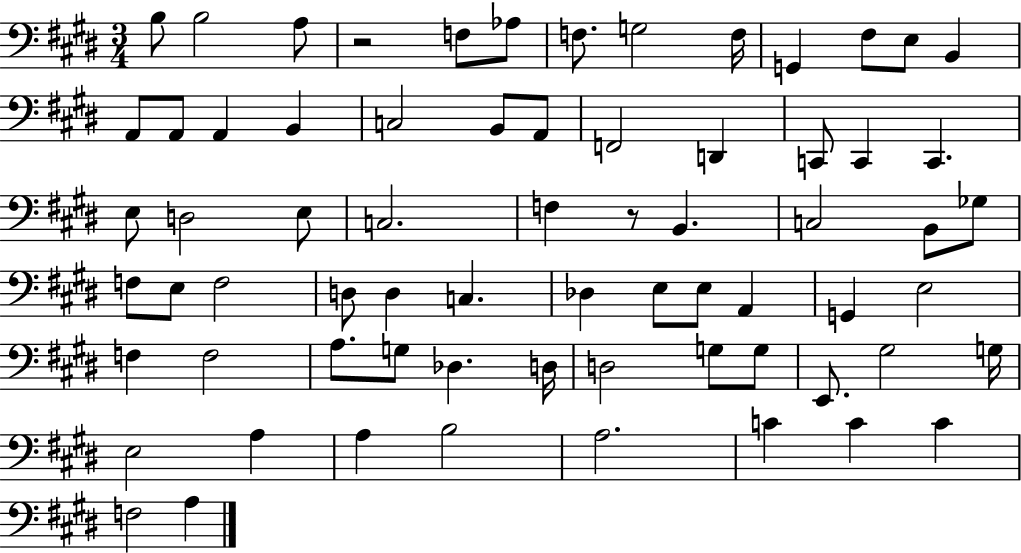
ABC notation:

X:1
T:
M:3/4
L:1/8
K:E clef=bass
B, B,4 A, | z4 =F, _A, | =F,3/2 =G,4 =F,/2 | =G,,2 F, E, B,,2 |
A,, A,, A,,2 B,,2 | =C,4 B,, A,, | =F,,4 =D,,2 | =C,, =C,,2 =C,,3 |
E, =D,4 E, | =C,6 | =F,2 z B,,3 | =C,4 B,, _G, |
=F, E, =F,4 | =D, =D,2 =C,3 | _D,2 E, E, A,,2 | =G,,2 E,4 |
=F,2 =F,4 | A,3/2 =G, _D,3 =D,/2 | =D,4 =G, =G, | E,,3/2 G,4 =G,/2 |
E,4 A,2 | A,2 B,4 | A,6 | =C2 =C2 =C2 |
=F,4 A,2 |]